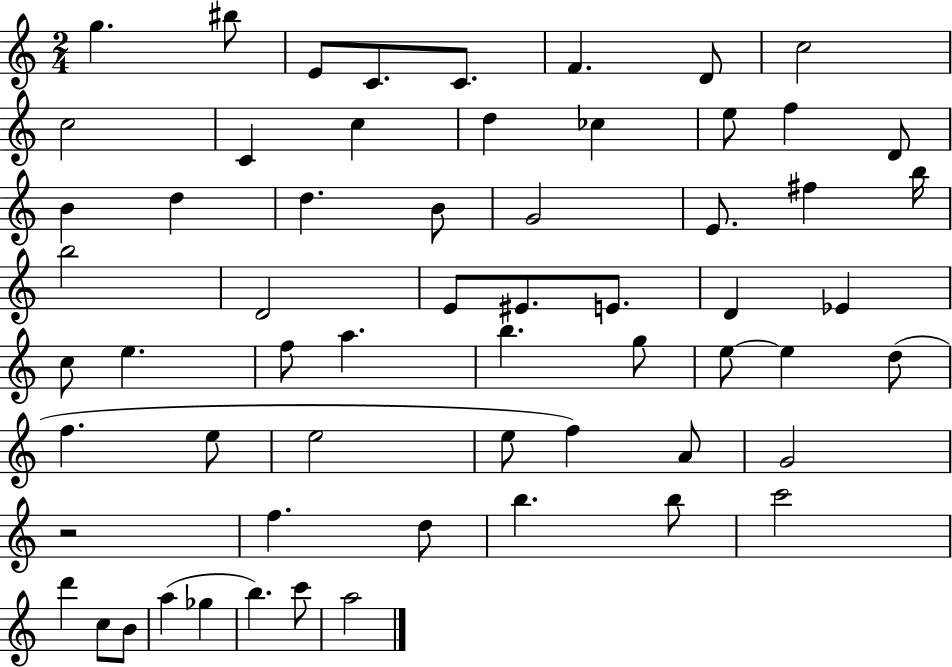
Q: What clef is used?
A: treble